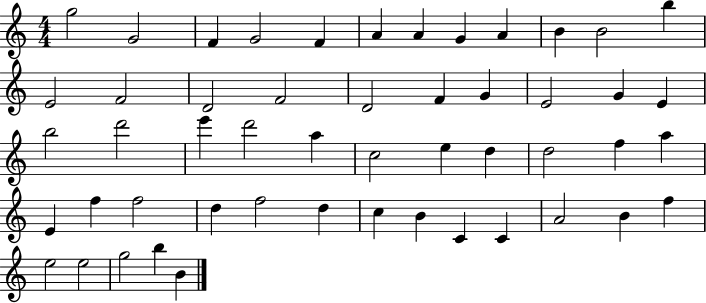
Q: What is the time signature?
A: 4/4